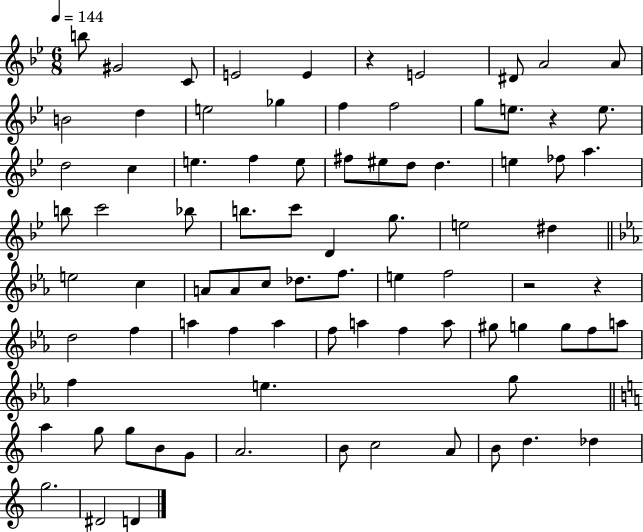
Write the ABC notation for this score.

X:1
T:
M:6/8
L:1/8
Q:1/4=144
K:Bb
=b ^G4 C | =E4 =E2 | z2 =E4 | ^D A4 A |
=B4 d2 | =e4 _g2 | f2 f4 | g =e3/2 z2 =e3/2 |
d4 c2 | =e3 f2 =e | ^f ^e d d3 | =e2 _f a3 |
=b c'4 _b | =b3/2 c' D2 g3/2 | =e4 ^d2 ||
K:Eb
=e4 c2 | =A =A c _d3/2 f3/2 | =e2 f4 | z4 z2 |
d4 f2 | =a2 f2 =a2 | f =a2 f2 =a | ^g =g2 =g f =a |
f2 =e3 g ||
K:Am
a2 g g B G | A6 | B c4 A | B d3 _d2 |
g6 | ^D4 =D2 |]